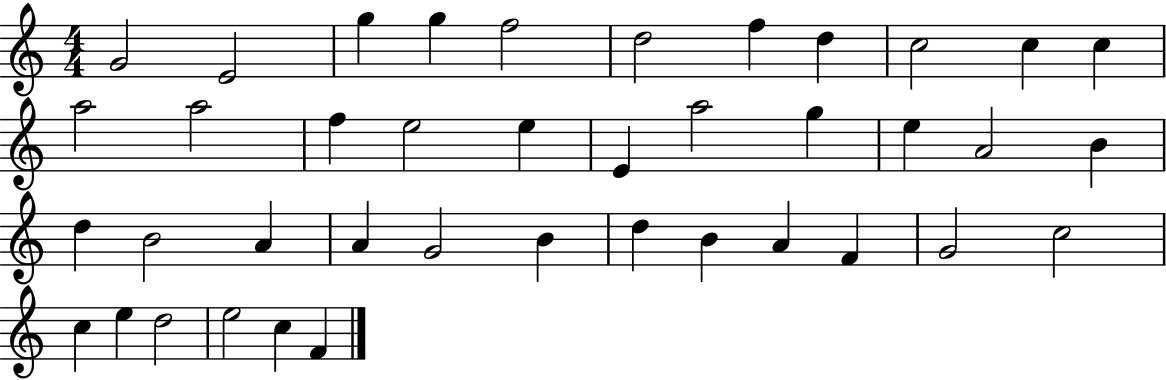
X:1
T:
M:4/4
L:1/8
K:C
G4 E4 | g2 g2 f4 | d4 f2 d2 | c4 c2 c2 |
a4 a4 | f2 e4 e2 | E2 a4 g2 | e2 A4 B2 |
d2 B4 A2 | A2 G4 B2 | d2 B2 A2 F2 | G4 c4 |
c2 e2 d4 | e4 c2 F2 |]